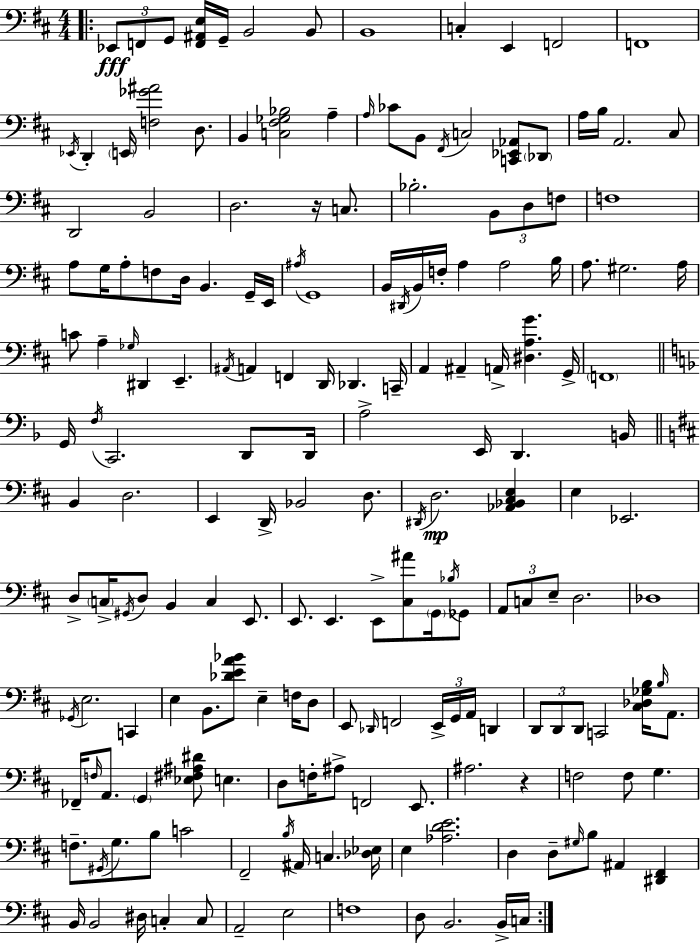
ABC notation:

X:1
T:
M:4/4
L:1/8
K:D clef=bass
|: (3!fff!_E,, =F,, G,, [=F,,^A,,=E,]/2 !tenuto!G,,/2 B,,4 B,, | B,,8 | .=C,2 E,,2 =F,,4 | =F,,8 |
{/_E,,/2} .D,,2 =E,,/2 [=F,_G^A]4 D,3/2 | B,,2 [=C,F,_G,_B,]4 !tenuto!A,2 | {A,/2} _C B,, {/F,,/2} =C,4 [=C,,_E,,_A,,] _D,, | A,/2 B,/2 A,,6 C, |
D,,4 B,,4 | D,6 z/2 =C,3/2 | ._B,6 (3=B,, D, =F, | =F,8 |
A, G,/2 .A, =F, D,/2 B,,3 !tenuto!G,,/2 E,,/2 | {/^A,/2} G,,8 | B,,/2 {/^D,,/2} B,,/2 .=F,/2 A,2 A,4 B,/2 | A,3/2 ^G,6 A,/2 |
=C !tenuto!A,2 {_G,/2} ^D,,2 !tenuto!E,,3 | {/^A,,/2} =A,,2 =F,,2 D,,/2 _D,,3 !tenuto!=C,,/2 | A,,2 !tenuto!^A,,2 !accent!=A,,/2 [^D,=A,G]3 !accent!G,,/2 | =F,,8 ||
K:F clef=bass
G,,/2 {/F,/2} C,,6 D,, D,,/2 | !accent!A,4 E,,/2 D,,3 =B,,/2 ||
K:D clef=bass
B,,2 D,6 | E,,2 !accent!D,,/2 _B,,4 D,3/2 | {/^D,,/2} !mp!=D,6 [_A,,_B,,C,E,]2 | E,2 _E,,6 |
!accent!D, !accent!=C,/2 {/^G,,/2} D, B,,2 =C,2 E,,3/2 | E,,3/2 E,,3 !accent!E,, [C,^A] G,,/2 {/_B,/2} _G,, | (3A,, =C, !tenuto!E, D,6 | _D,8 |
{/_G,,/2} E,6 =C,,2 | E,2 B,,3/2 [_DEA_B] !tenuto!E,2 =F,/2 =D, | E,, {_D,,/2} =F,,4 (3!accent!E,,/2 G,,/2 A,,/2 =D,,2 | (3D,, D,, D,, =C,,4 [^C,_D,_G,B,]/2 {B,/2} A,,3/2 |
!tenuto!_F,,/2 {=F,/2} A,,3/2 G,,2 [_E,^F,^A,^D] =E,3 | D, .=F,/2 !accent!^A, =F,,4 E,,3/2 | ^A,6 z2 | =F,4 =F, G,3 |
!tenuto!=F,3/2 {/^G,,/2} =G,3/2 B, =C4 | !tenuto!F,,4 {/B,/2} ^A,,/2 =C,3 [_D,_E,]/2 | E,2 [_A,DE]6 | D,2 !tenuto!D, {^G,/2} B, ^A,,2 [^D,,F,,]2 |
B,,/2 B,,4 ^D,/2 .=C,2 =C, | !tenuto!A,,4 E,4 | =F,8 | D, B,,6 !accent!B,,/2 =C,/2 :|